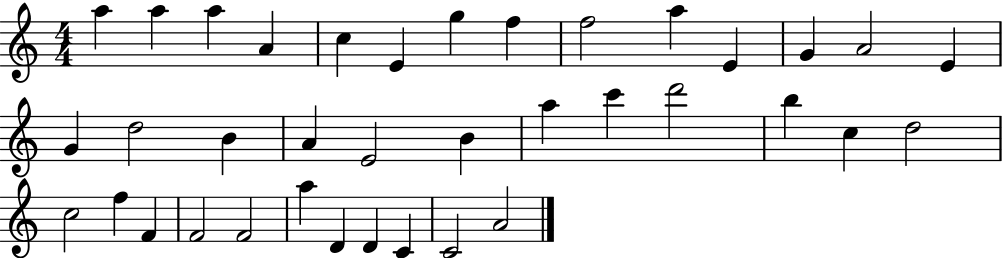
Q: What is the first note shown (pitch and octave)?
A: A5